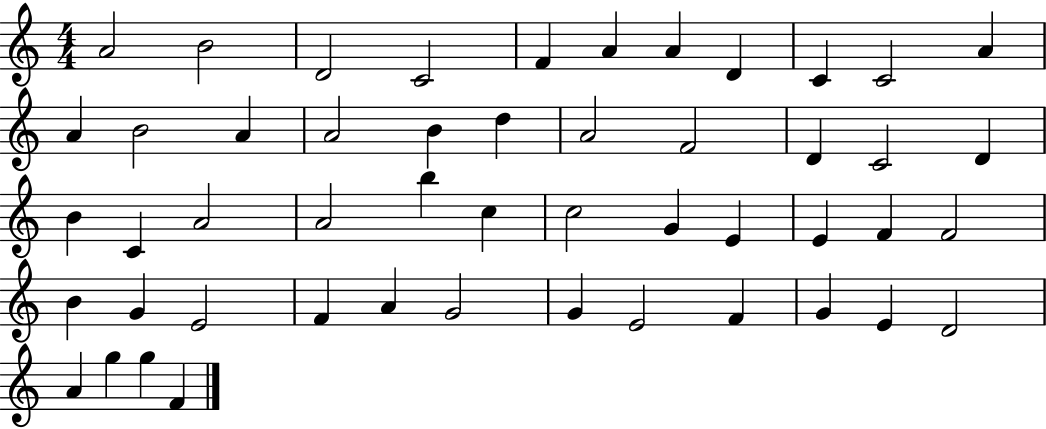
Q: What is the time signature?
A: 4/4